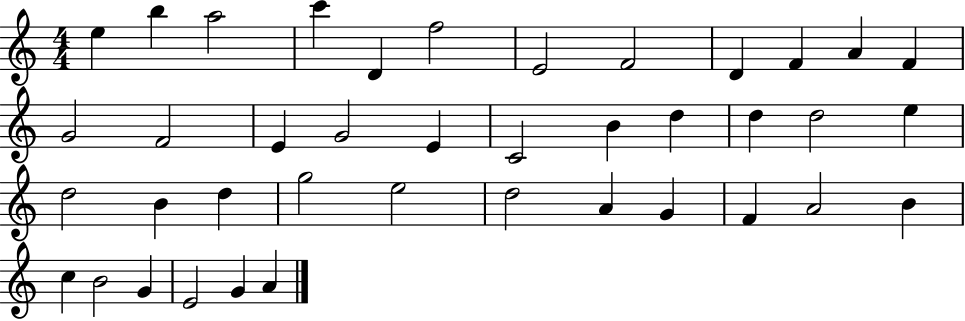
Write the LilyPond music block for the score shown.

{
  \clef treble
  \numericTimeSignature
  \time 4/4
  \key c \major
  e''4 b''4 a''2 | c'''4 d'4 f''2 | e'2 f'2 | d'4 f'4 a'4 f'4 | \break g'2 f'2 | e'4 g'2 e'4 | c'2 b'4 d''4 | d''4 d''2 e''4 | \break d''2 b'4 d''4 | g''2 e''2 | d''2 a'4 g'4 | f'4 a'2 b'4 | \break c''4 b'2 g'4 | e'2 g'4 a'4 | \bar "|."
}